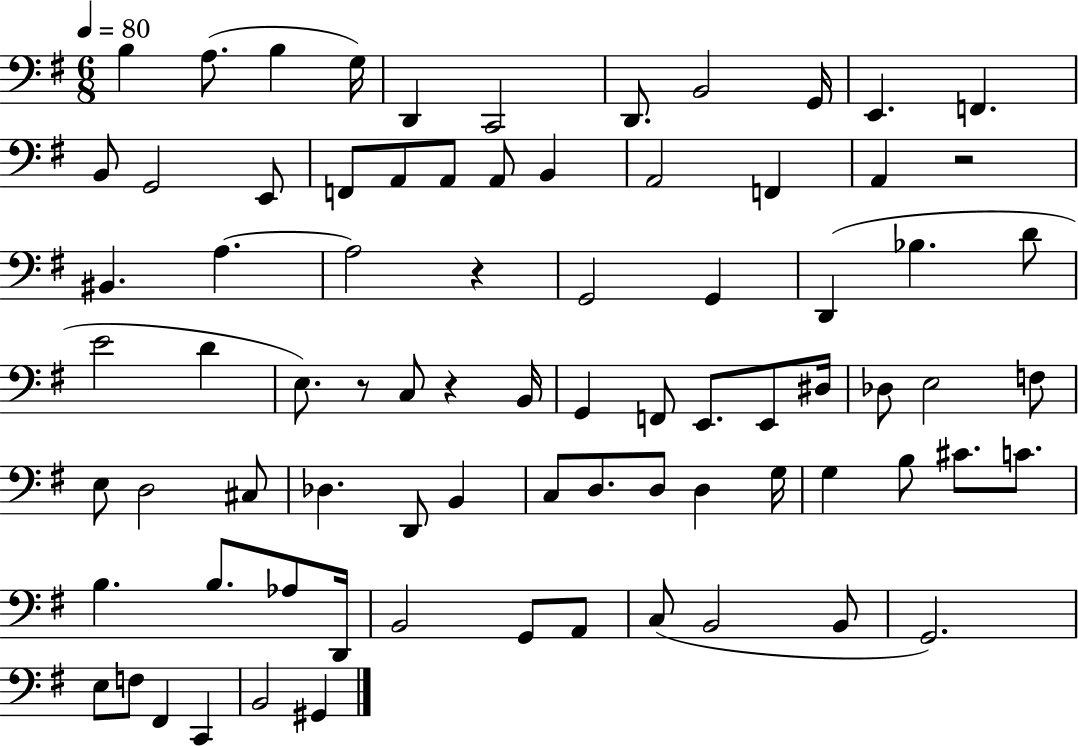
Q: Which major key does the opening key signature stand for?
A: G major